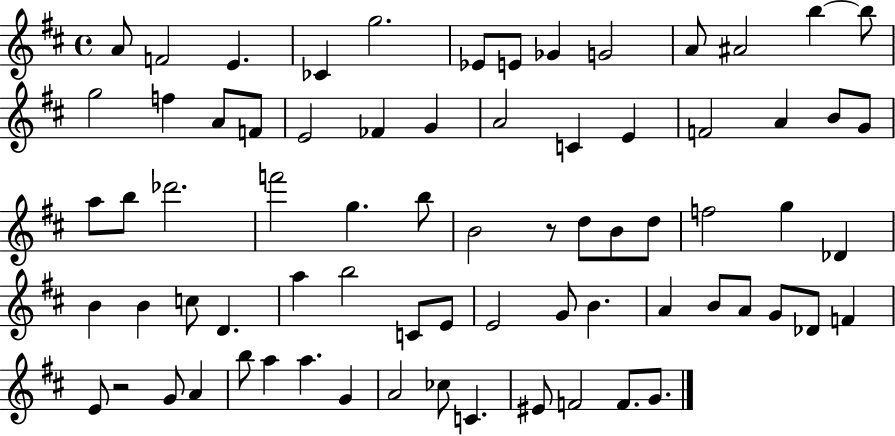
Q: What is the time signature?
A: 4/4